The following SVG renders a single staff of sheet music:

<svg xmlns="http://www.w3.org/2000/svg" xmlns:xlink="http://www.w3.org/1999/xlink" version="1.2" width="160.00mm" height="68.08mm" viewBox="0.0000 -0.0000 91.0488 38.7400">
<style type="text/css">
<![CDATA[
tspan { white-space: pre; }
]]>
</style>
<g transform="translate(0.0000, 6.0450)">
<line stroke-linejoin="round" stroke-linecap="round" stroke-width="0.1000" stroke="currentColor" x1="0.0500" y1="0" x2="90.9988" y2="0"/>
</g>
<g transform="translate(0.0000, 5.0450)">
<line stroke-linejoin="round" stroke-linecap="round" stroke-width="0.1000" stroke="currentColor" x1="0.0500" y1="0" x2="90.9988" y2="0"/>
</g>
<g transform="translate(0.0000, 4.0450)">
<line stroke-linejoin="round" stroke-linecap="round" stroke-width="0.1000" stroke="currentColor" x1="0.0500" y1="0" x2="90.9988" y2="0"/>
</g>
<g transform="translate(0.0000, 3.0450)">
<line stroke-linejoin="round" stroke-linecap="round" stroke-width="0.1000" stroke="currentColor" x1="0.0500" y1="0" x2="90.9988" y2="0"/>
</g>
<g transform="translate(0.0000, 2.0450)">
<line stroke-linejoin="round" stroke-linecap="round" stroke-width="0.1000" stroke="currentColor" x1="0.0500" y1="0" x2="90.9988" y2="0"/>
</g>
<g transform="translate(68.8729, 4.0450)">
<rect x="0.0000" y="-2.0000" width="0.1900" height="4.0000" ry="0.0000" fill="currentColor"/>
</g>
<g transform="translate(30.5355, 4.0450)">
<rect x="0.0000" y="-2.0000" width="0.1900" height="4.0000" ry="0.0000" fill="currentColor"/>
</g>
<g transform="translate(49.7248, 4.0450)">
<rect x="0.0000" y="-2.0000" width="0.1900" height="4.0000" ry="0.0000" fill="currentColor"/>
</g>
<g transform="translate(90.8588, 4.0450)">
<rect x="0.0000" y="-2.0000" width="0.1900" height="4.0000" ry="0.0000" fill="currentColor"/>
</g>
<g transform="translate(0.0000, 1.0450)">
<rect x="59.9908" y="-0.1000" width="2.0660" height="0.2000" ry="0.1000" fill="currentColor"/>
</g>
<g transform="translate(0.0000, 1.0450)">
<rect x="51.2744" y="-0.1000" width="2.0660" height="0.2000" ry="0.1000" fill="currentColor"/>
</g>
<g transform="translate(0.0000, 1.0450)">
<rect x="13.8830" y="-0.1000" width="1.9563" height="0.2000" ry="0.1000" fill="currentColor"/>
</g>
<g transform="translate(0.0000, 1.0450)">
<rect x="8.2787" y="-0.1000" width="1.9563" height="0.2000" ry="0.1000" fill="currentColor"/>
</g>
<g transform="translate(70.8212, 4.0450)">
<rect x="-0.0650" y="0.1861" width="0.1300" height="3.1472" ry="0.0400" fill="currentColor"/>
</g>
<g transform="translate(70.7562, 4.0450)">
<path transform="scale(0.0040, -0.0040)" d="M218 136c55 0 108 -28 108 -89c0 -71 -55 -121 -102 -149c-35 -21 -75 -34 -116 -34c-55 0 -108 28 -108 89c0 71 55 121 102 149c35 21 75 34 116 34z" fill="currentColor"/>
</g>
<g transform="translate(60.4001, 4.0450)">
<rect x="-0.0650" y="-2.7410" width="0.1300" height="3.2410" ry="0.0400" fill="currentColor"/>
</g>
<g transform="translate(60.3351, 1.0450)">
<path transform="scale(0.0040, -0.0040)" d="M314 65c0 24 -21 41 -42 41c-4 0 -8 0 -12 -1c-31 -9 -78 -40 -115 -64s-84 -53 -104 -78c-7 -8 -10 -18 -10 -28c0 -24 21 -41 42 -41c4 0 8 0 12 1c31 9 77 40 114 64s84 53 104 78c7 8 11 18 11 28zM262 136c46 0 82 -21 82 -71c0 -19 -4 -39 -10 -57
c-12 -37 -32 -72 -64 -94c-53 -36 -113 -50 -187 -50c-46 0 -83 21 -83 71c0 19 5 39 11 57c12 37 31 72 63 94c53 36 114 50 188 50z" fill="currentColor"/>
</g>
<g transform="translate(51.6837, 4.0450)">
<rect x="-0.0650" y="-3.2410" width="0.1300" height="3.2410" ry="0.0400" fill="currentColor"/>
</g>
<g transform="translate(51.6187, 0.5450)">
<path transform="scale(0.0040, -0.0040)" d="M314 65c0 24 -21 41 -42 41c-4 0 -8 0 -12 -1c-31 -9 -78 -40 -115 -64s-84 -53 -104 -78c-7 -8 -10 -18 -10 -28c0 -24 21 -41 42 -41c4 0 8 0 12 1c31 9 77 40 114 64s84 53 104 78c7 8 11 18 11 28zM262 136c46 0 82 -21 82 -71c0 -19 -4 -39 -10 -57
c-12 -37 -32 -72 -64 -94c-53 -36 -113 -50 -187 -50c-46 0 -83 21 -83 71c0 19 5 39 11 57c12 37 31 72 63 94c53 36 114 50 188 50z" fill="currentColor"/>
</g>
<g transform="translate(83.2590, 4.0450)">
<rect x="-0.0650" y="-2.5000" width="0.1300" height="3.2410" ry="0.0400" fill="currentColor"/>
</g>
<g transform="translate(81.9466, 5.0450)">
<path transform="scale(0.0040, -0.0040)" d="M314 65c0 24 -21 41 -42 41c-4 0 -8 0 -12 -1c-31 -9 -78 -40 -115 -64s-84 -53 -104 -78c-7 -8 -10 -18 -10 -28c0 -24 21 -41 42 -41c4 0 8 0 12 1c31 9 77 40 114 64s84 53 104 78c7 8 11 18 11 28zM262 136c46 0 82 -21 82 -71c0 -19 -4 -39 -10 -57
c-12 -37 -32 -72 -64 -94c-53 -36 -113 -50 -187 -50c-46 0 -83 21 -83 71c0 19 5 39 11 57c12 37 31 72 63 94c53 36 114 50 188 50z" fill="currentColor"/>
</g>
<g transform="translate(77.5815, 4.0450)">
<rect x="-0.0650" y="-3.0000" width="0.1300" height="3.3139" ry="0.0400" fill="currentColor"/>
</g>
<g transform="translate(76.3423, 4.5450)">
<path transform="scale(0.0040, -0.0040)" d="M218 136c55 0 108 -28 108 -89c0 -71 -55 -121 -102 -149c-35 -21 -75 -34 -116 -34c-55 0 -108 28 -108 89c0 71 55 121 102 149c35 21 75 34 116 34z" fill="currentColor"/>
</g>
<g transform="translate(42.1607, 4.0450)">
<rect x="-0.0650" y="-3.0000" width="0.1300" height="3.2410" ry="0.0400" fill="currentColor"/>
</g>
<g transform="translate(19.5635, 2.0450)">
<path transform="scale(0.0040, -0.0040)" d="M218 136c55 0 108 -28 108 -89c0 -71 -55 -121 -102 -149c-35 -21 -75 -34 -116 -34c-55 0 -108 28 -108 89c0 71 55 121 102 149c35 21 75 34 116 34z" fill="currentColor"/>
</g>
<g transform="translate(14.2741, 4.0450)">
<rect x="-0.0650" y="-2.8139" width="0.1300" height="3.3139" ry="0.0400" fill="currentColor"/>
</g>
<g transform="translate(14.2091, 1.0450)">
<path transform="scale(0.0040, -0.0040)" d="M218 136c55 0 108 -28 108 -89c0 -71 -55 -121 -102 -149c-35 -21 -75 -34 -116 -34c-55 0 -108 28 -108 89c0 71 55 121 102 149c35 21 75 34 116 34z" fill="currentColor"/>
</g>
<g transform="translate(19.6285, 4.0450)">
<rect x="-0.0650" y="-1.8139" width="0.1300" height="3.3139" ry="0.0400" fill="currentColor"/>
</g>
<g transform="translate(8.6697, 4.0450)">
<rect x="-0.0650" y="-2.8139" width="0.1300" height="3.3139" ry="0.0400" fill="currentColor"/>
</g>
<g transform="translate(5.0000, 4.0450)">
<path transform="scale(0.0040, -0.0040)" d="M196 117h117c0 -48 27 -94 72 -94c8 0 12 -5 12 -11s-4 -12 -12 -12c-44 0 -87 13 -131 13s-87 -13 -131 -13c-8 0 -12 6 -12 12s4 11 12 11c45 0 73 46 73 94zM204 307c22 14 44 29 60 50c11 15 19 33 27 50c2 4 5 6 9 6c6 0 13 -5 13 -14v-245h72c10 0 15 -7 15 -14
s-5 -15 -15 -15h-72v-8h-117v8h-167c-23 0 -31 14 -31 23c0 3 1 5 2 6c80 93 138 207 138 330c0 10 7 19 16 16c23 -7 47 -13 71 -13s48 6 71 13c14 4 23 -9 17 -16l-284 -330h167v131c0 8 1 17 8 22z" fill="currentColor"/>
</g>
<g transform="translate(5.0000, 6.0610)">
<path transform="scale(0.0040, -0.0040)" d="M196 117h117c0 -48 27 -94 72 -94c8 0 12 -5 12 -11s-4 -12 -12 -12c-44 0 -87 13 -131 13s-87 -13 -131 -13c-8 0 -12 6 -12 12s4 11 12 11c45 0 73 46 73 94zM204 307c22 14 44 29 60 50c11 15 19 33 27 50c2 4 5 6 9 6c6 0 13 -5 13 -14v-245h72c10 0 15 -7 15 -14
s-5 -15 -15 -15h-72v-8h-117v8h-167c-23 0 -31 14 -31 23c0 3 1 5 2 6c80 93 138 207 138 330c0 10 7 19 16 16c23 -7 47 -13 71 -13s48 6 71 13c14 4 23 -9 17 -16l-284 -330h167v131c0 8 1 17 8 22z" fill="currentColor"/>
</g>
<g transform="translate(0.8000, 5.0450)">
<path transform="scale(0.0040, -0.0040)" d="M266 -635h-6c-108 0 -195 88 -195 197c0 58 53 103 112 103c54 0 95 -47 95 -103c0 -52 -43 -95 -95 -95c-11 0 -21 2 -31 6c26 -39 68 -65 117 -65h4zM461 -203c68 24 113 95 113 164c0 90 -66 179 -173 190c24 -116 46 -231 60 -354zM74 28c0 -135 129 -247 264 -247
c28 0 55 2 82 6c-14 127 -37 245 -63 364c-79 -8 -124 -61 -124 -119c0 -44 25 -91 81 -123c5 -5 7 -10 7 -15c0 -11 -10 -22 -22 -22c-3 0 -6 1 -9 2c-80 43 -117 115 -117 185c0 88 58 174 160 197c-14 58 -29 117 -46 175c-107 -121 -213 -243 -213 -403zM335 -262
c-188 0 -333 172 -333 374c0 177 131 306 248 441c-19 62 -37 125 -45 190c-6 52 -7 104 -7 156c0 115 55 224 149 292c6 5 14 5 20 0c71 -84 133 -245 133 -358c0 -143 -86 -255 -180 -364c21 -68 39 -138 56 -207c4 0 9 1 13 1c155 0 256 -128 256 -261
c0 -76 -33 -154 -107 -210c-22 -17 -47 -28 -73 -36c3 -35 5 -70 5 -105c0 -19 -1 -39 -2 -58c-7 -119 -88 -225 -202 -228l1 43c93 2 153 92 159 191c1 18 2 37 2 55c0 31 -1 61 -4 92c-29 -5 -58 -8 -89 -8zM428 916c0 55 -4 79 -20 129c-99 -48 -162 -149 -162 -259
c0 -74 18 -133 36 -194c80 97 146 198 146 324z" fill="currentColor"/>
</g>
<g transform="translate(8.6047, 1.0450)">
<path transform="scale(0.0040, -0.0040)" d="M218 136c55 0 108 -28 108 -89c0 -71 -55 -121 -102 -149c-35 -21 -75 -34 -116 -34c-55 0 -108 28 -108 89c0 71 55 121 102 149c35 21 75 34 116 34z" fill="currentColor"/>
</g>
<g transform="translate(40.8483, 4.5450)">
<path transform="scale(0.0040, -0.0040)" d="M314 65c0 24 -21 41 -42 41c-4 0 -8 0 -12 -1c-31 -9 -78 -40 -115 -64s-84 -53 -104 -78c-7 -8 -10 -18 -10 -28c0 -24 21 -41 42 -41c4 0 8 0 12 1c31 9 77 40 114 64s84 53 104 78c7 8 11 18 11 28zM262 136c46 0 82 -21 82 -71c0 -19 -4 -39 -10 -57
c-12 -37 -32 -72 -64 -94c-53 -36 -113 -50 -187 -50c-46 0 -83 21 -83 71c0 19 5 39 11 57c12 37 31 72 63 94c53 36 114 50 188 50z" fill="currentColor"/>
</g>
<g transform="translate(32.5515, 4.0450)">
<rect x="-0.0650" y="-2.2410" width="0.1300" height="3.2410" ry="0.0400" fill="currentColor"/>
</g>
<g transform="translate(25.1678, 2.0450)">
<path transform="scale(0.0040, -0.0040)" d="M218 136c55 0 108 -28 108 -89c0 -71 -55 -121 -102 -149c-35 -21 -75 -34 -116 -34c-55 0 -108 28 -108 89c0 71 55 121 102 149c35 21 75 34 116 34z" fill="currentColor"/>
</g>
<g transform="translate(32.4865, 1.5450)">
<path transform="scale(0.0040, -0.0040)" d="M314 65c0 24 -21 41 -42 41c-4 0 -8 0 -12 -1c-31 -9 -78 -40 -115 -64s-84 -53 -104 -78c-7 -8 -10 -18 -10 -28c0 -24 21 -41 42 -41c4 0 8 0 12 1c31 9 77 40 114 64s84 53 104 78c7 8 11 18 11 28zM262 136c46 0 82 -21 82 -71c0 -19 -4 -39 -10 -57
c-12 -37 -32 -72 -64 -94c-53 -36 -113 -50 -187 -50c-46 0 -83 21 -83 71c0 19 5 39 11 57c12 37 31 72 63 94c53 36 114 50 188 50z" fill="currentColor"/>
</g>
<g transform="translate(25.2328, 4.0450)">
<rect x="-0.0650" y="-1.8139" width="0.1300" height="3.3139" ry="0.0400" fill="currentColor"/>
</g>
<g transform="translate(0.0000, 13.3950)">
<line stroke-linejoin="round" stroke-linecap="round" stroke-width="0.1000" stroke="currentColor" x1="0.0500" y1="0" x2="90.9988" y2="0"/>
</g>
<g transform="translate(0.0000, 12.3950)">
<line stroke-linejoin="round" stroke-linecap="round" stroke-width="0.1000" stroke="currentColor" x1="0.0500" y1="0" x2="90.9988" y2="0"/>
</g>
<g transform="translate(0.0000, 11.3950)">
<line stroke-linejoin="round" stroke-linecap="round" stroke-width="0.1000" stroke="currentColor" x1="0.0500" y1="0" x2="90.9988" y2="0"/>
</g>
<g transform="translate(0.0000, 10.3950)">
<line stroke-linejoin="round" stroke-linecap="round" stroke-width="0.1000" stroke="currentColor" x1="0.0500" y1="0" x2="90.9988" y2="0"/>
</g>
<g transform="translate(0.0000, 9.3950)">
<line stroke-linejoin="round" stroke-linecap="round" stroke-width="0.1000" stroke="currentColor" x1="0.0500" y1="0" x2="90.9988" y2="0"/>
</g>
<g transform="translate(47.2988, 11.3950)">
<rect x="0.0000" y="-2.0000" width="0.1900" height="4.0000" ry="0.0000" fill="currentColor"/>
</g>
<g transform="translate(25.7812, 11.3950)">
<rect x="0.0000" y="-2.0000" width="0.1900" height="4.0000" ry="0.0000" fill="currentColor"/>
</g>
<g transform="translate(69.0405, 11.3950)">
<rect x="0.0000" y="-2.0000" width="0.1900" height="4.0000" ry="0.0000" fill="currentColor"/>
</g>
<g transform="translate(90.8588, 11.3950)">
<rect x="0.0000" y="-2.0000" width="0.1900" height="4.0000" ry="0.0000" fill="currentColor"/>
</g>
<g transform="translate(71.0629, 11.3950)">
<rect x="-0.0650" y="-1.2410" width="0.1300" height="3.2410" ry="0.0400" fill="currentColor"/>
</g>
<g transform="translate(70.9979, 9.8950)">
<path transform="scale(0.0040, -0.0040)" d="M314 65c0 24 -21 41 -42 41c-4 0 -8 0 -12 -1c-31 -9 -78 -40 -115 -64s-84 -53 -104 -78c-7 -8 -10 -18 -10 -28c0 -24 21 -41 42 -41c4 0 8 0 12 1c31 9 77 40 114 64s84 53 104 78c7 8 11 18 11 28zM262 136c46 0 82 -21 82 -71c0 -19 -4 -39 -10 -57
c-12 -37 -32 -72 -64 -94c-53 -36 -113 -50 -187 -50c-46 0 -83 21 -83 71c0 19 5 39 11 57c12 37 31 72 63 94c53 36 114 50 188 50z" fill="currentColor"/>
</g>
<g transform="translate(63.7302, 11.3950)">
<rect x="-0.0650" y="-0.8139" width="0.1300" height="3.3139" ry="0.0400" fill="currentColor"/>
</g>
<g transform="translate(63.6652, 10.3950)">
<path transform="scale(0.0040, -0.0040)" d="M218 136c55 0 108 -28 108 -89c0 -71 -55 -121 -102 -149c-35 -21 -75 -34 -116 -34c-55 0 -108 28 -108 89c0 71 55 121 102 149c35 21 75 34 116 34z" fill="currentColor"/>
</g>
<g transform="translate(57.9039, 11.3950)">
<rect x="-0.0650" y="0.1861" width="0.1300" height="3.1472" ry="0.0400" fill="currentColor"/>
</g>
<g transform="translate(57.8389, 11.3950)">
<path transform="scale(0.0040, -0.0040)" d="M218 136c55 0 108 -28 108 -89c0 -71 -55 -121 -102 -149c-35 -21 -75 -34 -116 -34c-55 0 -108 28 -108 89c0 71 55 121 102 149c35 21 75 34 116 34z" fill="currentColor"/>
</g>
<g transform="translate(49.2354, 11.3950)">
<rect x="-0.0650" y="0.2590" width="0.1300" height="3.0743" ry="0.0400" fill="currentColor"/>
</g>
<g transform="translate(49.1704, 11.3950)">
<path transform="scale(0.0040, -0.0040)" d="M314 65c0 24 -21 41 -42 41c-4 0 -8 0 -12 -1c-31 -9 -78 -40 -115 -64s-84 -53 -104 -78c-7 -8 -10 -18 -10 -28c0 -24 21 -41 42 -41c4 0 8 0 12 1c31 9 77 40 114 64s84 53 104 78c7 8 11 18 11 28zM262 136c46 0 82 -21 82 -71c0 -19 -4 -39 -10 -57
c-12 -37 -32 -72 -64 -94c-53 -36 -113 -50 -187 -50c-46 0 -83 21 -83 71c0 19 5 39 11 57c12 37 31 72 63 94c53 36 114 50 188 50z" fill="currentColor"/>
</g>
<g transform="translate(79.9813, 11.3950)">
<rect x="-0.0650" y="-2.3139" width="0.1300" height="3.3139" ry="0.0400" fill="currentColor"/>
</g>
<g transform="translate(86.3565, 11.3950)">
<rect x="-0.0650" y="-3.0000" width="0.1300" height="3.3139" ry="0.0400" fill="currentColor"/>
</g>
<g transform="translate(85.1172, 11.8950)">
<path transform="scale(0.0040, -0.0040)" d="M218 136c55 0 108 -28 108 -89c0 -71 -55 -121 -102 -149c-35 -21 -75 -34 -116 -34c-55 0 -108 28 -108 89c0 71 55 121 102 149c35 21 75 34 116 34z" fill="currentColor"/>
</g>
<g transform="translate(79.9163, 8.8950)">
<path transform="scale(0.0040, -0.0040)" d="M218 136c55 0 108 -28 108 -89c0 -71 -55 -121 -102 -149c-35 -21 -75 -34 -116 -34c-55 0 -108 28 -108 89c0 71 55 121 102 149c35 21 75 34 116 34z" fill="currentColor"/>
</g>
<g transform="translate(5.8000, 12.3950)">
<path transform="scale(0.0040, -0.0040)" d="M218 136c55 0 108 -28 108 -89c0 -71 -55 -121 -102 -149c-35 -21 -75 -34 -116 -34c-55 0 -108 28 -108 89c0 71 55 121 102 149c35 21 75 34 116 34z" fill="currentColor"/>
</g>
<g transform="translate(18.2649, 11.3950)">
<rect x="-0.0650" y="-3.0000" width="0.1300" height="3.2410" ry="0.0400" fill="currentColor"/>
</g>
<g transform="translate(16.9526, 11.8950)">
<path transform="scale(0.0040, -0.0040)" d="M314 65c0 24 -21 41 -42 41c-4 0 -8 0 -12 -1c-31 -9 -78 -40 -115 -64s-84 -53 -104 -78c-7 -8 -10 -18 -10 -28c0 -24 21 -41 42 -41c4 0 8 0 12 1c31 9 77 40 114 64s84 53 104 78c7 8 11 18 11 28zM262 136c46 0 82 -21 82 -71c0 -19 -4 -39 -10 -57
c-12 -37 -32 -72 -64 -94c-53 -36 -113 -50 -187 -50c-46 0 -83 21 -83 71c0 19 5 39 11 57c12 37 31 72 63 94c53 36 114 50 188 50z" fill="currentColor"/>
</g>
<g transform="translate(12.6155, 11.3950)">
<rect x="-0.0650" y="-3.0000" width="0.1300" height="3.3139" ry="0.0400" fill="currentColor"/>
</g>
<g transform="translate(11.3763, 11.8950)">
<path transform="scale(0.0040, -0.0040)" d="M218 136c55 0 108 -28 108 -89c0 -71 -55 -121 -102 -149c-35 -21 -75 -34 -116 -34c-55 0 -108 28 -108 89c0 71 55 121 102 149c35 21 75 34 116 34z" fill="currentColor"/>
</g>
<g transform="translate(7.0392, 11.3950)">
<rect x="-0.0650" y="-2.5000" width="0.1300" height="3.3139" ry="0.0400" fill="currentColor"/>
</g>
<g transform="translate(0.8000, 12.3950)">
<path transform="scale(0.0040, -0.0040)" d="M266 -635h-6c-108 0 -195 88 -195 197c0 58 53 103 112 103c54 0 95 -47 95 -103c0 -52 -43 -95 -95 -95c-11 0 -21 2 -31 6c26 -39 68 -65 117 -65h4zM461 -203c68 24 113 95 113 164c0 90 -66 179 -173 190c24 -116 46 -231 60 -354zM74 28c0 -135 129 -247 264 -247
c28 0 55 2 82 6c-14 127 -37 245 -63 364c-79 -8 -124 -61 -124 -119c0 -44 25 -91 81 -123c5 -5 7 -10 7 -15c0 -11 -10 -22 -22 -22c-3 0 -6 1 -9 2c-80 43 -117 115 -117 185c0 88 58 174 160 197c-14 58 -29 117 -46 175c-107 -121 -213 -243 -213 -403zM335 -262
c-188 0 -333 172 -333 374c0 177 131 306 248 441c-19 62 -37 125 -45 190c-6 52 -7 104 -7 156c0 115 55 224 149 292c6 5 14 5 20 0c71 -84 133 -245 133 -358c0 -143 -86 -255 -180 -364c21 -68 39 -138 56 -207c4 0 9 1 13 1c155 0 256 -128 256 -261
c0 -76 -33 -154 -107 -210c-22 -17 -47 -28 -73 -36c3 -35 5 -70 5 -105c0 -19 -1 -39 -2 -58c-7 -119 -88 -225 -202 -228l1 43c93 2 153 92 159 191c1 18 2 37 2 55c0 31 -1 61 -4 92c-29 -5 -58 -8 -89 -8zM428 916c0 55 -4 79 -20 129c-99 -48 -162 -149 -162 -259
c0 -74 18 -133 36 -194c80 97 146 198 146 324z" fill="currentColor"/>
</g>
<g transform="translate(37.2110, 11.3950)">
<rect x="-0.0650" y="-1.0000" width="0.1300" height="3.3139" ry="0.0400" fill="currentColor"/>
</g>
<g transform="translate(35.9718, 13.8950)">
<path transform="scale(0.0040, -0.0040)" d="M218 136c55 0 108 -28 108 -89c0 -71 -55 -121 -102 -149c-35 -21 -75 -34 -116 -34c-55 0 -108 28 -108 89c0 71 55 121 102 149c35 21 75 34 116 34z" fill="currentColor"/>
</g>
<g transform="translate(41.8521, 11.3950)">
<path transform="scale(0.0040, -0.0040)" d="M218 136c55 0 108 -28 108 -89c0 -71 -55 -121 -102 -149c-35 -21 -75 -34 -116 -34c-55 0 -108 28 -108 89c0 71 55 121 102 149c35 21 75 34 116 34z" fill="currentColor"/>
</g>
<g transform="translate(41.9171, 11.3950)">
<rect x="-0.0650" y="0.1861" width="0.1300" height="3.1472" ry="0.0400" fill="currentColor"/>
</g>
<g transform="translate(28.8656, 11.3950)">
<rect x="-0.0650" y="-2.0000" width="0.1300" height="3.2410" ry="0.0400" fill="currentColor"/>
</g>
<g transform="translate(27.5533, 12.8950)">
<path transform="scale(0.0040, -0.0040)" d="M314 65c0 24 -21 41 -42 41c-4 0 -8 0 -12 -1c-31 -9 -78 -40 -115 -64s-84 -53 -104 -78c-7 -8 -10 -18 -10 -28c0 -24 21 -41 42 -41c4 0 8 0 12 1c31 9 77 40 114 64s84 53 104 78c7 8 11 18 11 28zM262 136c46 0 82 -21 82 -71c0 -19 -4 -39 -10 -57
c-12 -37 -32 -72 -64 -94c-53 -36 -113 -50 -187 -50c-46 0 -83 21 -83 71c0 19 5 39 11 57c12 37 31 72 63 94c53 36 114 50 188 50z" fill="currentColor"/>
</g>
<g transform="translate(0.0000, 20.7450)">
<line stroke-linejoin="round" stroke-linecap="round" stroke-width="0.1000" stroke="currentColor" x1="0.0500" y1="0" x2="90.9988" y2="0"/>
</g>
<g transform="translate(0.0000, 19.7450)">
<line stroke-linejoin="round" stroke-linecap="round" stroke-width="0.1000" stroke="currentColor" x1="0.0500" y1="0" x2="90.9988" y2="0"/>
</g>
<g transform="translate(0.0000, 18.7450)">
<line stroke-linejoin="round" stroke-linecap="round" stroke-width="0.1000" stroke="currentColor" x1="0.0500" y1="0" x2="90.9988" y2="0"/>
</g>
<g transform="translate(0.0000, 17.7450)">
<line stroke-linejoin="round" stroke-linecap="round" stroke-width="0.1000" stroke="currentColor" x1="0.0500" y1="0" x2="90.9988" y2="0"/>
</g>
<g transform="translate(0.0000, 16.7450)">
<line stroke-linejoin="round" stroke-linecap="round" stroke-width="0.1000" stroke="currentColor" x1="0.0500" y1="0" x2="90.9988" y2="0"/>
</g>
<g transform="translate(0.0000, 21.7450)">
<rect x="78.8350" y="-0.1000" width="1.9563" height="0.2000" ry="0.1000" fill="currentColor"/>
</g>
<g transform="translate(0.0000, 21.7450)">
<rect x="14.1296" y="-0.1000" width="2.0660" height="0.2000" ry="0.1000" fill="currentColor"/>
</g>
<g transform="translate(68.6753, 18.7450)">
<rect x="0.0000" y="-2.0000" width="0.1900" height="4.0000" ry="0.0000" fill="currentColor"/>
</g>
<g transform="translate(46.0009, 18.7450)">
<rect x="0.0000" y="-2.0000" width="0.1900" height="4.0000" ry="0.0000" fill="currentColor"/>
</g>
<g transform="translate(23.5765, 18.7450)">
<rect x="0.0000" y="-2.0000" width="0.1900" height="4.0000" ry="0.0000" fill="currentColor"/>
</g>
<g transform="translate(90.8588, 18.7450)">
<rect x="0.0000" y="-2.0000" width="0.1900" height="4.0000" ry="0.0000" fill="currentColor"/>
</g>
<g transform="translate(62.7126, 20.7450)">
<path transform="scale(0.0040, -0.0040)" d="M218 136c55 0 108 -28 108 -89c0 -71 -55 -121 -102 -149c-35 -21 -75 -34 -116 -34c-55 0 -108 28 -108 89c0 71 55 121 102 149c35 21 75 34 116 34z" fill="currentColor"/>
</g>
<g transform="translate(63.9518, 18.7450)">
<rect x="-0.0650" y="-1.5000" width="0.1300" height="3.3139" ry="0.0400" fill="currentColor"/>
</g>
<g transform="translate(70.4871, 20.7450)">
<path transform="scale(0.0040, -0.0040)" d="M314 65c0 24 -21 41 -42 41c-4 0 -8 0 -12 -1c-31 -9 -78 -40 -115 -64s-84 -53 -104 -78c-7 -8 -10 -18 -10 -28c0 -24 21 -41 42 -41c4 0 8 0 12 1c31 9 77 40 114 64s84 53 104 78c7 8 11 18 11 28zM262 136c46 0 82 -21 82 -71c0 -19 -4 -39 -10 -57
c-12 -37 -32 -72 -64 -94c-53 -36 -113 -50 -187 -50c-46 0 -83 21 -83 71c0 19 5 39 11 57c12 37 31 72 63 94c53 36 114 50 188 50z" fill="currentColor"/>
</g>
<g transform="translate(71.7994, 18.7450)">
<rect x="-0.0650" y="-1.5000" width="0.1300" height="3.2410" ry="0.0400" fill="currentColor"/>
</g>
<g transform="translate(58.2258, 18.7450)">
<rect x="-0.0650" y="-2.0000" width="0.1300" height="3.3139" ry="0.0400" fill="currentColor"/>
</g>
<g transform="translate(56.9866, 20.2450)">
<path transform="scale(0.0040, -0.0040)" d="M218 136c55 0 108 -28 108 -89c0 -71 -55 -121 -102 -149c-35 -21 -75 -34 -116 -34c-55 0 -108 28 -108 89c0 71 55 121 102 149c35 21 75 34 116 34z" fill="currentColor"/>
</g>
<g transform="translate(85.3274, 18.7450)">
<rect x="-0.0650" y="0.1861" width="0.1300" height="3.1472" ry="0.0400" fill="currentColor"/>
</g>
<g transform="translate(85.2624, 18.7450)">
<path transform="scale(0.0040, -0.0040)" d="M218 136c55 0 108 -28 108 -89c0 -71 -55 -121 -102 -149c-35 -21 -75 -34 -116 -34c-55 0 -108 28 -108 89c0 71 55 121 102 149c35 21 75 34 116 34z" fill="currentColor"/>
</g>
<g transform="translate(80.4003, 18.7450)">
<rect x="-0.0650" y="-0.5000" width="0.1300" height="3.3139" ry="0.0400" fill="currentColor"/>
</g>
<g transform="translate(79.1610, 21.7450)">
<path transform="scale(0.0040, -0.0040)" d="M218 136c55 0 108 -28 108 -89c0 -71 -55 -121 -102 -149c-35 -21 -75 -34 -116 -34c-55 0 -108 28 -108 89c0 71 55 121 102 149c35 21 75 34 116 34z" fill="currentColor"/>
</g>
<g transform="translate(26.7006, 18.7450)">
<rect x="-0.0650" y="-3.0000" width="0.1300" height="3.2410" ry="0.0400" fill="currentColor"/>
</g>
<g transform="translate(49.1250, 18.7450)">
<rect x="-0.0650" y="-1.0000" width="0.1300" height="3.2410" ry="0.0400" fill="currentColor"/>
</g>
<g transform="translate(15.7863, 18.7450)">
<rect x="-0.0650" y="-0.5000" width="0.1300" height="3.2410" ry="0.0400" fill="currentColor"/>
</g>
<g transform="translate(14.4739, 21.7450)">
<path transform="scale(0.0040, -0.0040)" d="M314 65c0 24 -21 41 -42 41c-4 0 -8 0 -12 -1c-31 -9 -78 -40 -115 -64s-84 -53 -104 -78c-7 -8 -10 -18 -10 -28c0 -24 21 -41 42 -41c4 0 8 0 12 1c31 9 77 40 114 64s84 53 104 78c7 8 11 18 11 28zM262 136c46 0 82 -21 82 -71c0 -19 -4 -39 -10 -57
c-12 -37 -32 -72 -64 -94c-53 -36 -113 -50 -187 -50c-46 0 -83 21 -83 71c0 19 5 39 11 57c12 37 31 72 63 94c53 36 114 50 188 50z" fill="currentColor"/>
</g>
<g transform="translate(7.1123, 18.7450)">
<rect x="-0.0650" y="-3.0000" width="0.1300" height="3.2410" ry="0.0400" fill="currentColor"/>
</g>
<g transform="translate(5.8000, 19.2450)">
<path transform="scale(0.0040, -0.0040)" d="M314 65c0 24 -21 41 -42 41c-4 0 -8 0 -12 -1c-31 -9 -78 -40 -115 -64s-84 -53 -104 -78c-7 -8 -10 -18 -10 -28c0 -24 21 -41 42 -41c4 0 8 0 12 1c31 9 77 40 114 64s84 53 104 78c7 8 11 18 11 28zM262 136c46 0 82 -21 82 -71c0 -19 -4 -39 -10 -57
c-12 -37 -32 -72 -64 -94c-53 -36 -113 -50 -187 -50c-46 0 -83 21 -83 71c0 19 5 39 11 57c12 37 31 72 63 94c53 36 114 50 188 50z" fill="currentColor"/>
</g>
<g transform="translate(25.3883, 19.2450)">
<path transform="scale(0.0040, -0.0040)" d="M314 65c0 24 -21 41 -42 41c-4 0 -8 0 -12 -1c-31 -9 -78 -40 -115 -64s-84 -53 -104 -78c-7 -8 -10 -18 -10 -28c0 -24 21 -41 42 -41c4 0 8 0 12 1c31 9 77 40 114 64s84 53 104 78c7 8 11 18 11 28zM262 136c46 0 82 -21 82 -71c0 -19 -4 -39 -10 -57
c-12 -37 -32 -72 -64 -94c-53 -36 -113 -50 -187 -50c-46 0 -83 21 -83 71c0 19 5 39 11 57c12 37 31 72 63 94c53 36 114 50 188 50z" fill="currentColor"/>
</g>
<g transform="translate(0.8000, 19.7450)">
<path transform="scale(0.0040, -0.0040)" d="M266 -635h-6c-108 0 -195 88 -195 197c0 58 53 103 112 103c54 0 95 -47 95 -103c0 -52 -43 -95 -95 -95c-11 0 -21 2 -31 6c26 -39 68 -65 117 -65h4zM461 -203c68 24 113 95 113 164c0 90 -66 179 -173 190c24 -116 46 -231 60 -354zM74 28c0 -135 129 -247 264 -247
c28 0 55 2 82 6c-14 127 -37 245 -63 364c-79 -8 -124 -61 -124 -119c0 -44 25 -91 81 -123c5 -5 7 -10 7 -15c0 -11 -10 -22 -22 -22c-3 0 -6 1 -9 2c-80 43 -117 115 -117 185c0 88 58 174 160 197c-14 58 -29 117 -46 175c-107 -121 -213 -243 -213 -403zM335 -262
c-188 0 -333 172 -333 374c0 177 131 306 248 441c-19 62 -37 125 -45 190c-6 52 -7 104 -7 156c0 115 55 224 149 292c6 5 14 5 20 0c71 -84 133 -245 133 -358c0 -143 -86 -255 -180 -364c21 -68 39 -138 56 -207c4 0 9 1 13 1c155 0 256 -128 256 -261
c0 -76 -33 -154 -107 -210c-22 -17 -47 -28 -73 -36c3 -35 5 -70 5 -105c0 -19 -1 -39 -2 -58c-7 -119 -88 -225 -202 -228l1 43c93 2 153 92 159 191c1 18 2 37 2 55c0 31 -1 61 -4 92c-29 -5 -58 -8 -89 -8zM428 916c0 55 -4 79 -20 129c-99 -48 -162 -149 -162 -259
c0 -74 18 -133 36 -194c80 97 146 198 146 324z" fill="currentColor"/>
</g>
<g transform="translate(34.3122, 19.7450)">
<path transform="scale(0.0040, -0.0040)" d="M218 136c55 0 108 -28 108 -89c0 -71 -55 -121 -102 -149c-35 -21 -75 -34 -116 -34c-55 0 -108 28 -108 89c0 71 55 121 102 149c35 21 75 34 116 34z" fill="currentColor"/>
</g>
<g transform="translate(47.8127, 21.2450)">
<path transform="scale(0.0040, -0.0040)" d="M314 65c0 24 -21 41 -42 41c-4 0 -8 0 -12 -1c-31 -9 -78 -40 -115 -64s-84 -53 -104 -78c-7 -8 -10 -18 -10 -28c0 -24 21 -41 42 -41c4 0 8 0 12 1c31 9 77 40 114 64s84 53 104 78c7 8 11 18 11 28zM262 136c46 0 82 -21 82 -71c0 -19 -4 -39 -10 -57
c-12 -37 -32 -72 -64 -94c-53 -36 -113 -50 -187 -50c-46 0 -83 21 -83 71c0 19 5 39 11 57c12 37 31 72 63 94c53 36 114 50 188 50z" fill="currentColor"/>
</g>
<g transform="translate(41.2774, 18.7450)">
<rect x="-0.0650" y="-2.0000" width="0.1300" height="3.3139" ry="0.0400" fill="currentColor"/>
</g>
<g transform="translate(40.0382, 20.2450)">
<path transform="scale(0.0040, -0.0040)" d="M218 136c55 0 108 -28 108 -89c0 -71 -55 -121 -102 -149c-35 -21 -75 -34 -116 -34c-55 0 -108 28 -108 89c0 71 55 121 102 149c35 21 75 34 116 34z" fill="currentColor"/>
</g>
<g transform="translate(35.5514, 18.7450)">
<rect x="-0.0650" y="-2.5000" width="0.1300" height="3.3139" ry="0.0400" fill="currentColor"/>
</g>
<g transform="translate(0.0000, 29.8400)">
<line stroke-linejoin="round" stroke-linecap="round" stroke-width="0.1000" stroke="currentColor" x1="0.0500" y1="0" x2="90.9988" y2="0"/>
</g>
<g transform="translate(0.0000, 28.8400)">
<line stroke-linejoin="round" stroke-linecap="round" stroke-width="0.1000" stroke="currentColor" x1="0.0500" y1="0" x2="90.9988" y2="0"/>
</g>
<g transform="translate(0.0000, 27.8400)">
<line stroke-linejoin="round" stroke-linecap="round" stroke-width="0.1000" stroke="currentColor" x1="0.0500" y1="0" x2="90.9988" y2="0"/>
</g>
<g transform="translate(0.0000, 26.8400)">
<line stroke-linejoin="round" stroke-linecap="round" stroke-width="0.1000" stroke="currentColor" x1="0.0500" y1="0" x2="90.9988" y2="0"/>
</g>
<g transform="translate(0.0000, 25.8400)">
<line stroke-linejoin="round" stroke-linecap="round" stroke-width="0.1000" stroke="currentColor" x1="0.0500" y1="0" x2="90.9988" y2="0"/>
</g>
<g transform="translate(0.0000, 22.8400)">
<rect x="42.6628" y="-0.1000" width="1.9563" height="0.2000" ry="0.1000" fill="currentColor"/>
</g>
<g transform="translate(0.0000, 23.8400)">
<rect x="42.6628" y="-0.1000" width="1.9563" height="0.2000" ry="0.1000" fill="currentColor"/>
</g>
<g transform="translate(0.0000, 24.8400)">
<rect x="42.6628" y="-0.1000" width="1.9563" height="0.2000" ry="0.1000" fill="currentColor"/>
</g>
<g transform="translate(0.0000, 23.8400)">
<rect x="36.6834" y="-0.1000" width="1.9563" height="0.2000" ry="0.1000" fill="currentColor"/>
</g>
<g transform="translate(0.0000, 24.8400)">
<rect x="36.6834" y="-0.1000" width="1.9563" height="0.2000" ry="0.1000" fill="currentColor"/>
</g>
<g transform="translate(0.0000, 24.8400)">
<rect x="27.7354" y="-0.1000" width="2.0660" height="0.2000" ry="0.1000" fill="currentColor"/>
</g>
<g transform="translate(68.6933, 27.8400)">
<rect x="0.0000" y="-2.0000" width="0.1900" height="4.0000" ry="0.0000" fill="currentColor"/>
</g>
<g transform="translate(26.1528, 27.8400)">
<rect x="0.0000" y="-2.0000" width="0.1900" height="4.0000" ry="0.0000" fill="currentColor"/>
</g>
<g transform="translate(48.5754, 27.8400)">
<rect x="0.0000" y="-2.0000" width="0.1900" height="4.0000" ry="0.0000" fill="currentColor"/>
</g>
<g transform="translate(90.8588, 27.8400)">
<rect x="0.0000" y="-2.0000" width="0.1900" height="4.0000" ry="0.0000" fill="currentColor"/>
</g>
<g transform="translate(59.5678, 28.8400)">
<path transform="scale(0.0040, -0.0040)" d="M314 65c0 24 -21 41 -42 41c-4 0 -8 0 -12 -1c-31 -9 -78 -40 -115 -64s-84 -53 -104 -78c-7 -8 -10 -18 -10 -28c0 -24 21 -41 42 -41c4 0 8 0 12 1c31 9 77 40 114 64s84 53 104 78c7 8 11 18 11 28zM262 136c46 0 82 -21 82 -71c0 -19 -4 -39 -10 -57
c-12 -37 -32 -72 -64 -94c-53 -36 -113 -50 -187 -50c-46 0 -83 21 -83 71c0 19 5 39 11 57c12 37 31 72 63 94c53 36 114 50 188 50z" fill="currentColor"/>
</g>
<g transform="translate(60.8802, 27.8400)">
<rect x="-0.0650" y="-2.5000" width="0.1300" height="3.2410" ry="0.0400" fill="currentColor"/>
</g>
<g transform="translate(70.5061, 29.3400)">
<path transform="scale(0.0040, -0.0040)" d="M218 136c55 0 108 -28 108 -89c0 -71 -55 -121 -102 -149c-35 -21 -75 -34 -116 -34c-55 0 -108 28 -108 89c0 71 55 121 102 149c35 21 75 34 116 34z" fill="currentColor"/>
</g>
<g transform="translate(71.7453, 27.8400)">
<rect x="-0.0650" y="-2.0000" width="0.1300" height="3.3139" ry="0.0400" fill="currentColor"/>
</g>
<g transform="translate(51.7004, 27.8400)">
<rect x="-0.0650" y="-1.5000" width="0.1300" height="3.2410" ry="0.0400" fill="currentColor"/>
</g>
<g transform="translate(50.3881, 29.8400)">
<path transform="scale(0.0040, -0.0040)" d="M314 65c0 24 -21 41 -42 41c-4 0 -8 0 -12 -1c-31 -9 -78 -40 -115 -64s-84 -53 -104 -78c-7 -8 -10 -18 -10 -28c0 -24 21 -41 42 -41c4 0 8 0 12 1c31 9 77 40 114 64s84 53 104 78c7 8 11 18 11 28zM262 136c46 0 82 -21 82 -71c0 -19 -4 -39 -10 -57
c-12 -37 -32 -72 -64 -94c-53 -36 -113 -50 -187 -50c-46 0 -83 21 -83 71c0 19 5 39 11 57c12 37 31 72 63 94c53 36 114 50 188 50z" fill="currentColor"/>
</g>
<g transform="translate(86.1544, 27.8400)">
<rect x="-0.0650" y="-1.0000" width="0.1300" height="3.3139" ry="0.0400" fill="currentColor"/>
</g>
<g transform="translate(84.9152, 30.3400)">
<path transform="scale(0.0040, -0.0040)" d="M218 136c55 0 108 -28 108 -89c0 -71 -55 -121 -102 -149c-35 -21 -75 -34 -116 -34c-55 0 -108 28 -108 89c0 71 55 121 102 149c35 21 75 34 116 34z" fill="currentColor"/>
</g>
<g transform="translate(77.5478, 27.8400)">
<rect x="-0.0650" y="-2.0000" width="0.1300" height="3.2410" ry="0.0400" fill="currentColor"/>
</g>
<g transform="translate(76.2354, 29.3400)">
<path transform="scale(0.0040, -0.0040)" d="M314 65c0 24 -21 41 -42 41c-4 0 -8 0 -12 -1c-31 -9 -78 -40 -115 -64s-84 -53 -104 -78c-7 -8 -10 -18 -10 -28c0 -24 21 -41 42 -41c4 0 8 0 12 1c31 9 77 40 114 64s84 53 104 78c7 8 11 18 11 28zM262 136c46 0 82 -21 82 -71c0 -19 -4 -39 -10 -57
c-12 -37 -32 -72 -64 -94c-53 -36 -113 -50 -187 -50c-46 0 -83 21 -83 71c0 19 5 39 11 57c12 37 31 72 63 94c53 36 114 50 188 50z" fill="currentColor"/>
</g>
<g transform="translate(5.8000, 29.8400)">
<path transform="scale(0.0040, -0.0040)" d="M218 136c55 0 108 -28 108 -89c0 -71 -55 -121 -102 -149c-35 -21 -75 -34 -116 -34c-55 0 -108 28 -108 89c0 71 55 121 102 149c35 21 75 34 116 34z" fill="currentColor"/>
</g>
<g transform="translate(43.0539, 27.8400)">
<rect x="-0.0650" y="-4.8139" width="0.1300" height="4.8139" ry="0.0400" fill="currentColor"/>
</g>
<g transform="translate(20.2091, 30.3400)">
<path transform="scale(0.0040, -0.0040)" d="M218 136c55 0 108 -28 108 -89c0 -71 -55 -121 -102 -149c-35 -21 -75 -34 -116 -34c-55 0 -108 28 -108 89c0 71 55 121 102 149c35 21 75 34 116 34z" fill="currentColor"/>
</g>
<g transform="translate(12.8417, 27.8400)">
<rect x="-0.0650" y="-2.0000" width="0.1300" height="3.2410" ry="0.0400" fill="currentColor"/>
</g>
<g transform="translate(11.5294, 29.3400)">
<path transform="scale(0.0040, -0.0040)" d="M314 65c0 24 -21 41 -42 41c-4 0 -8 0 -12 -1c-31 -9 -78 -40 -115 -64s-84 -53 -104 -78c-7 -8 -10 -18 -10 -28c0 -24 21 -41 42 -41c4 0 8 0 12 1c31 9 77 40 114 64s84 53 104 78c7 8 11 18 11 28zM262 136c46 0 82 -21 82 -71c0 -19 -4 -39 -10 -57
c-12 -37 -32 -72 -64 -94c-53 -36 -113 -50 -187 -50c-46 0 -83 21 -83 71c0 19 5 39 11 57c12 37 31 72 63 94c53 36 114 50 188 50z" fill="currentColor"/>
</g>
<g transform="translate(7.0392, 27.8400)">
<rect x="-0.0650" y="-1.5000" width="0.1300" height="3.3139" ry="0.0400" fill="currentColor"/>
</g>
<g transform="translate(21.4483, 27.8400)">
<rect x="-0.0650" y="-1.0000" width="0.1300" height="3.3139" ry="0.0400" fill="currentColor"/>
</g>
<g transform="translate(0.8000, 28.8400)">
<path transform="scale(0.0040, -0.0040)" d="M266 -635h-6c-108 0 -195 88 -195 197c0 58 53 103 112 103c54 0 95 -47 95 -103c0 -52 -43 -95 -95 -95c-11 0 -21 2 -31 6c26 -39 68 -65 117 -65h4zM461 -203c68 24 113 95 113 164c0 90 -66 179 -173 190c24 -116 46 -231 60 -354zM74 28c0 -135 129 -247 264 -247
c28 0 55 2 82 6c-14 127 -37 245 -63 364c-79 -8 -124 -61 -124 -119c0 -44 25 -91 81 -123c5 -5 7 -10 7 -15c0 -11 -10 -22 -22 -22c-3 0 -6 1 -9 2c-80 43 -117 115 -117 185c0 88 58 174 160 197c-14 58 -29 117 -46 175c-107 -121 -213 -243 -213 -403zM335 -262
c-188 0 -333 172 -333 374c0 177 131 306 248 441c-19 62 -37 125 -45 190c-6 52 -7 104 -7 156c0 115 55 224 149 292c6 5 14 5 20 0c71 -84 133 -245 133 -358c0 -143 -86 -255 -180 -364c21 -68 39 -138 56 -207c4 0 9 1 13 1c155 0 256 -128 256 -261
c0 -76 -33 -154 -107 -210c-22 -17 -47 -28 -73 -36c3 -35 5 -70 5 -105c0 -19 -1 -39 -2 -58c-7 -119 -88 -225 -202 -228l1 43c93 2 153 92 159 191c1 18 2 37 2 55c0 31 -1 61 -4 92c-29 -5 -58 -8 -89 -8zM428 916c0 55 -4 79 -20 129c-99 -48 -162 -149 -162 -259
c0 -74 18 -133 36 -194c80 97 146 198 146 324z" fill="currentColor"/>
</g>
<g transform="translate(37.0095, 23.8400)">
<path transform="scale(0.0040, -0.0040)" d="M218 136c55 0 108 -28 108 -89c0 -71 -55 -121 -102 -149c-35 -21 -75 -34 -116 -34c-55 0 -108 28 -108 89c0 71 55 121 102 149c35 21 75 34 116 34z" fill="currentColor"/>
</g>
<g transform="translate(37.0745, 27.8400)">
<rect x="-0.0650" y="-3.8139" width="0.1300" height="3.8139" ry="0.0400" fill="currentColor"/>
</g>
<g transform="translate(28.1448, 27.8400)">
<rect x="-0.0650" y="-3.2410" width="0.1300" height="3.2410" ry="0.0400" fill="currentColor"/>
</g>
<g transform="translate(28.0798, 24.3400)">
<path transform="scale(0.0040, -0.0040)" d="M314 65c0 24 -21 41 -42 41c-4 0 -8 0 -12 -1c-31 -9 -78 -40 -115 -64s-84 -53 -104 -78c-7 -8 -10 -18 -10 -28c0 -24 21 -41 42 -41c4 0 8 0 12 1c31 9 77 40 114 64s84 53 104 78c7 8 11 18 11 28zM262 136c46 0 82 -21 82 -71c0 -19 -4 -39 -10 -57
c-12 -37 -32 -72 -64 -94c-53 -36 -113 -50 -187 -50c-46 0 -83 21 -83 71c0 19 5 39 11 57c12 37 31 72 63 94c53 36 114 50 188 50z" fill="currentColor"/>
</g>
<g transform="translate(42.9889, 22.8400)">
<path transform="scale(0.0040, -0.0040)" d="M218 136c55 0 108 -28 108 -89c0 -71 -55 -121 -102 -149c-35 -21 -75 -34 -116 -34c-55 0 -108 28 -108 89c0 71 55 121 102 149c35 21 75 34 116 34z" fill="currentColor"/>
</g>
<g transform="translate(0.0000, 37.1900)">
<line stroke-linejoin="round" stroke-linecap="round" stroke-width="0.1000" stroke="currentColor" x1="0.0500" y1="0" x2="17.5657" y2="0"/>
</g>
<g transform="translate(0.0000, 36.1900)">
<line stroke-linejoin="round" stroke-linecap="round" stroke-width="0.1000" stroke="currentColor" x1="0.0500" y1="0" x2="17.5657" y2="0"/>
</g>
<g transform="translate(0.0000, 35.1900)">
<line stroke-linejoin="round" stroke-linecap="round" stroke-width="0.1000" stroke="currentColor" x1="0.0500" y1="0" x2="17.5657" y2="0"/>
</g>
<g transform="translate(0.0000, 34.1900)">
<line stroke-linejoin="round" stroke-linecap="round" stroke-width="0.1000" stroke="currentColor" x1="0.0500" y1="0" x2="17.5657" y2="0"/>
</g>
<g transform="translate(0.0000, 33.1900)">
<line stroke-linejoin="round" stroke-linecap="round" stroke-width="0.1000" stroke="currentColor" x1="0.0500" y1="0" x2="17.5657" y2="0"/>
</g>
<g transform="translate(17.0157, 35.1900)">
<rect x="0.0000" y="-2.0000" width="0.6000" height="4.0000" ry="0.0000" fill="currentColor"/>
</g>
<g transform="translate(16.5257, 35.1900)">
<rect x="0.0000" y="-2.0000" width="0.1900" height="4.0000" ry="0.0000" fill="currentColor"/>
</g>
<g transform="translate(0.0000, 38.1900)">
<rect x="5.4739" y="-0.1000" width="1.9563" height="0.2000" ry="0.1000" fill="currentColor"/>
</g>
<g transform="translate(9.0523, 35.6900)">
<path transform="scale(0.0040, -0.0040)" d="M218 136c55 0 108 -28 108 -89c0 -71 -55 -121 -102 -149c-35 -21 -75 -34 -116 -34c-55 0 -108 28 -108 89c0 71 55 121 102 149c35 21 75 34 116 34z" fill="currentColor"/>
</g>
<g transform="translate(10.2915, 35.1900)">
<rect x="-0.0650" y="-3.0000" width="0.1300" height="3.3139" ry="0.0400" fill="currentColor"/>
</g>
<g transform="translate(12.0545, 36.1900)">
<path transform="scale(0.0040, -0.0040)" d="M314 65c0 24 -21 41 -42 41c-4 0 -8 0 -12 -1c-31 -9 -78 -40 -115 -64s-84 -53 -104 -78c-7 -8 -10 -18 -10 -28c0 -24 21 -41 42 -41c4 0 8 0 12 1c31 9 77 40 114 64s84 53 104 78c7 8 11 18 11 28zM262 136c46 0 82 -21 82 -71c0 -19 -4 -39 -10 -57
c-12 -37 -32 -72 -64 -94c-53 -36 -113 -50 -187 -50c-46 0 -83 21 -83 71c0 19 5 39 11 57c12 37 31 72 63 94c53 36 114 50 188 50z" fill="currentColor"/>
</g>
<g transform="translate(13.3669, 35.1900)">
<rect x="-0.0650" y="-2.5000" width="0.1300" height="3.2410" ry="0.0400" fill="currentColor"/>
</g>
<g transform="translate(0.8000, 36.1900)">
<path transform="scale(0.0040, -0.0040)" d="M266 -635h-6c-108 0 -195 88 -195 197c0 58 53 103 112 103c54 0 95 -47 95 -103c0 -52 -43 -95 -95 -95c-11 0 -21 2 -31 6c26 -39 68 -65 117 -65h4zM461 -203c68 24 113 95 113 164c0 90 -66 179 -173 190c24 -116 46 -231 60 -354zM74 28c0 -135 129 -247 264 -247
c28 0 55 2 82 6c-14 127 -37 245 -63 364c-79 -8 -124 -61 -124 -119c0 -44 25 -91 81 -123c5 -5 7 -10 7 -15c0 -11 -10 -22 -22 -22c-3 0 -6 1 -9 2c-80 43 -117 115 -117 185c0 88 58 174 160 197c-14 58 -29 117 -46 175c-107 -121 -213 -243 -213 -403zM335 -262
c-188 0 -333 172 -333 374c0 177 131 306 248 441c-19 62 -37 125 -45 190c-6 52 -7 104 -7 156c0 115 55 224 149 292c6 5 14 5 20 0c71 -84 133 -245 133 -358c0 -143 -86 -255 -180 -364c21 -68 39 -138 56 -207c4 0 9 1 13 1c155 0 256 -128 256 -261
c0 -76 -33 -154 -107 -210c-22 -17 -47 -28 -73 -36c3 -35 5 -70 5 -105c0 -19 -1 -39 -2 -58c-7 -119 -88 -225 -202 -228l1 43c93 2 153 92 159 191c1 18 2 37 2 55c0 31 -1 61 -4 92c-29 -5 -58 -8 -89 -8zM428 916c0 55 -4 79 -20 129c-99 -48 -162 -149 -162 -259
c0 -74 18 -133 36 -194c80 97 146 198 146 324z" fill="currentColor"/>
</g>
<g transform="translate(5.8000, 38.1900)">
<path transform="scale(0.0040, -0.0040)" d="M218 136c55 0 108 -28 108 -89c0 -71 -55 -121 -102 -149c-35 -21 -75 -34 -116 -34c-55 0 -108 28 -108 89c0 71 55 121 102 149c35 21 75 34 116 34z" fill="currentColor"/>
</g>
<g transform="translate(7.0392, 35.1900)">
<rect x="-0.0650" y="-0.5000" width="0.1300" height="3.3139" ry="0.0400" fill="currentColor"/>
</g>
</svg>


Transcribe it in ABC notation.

X:1
T:
M:4/4
L:1/8
K:C
a2 a2 f2 f2 | g4 A4 | b4 a4 | B2 A2 G4 |
G2 A2 A4 | F4 D2 B2 | B4 B2 d2 | e4 g2 A2 |
A4 C4 | A4 G2 F2 | D4 F2 E2 | E4 C2 B2 |
E2 F4 D2 | b4 c'2 e'2 | E4 G4 | F2 F4 D2 |
C2 A2 G4 |]